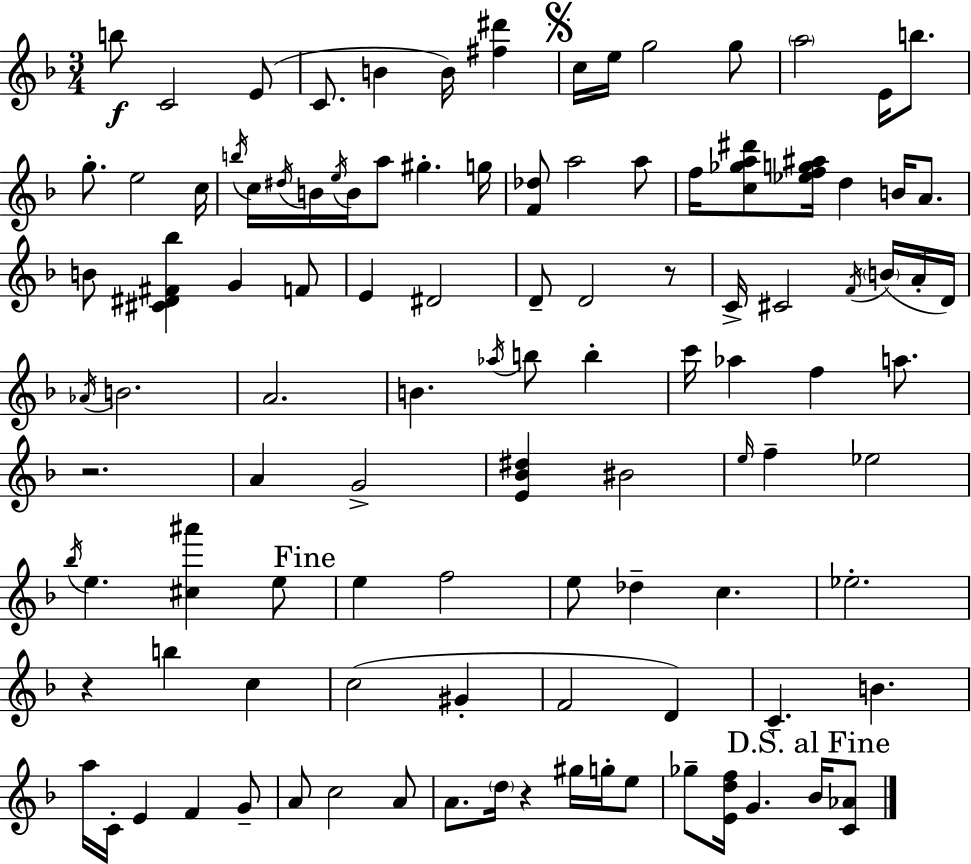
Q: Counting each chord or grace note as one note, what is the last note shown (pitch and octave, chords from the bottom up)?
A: [C4,Ab4]